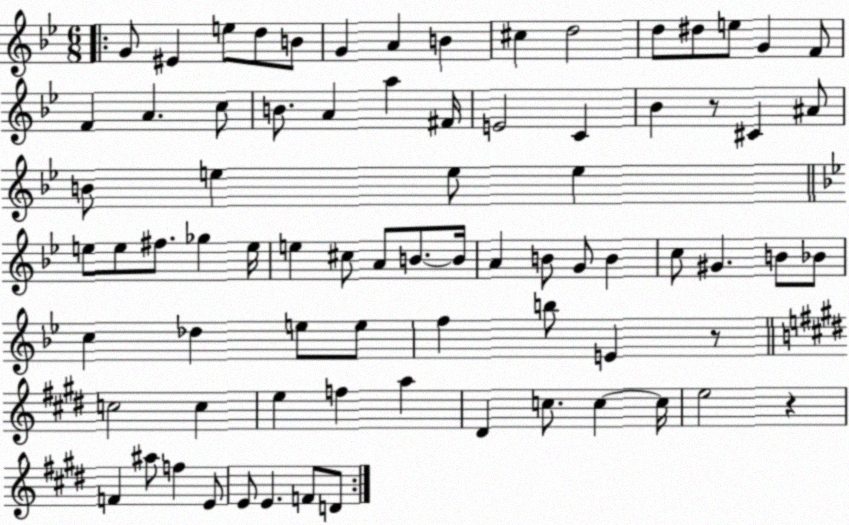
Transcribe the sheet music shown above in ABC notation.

X:1
T:
M:6/8
L:1/8
K:Bb
|: G ^E2 =e d =B | G2 A2 =B2 | ^c2 d4 | d ^d =e G2 F |
F2 A3 c | =B3/2 A2 a2 ^F/2 | =E4 C2 | B2 z ^C2 ^A |
=B =e2 =e =e2 ||
K:Gm
=e =e ^f3/2 _g2 =e/2 | =e2 ^c A =B3/2- =B/2 | A2 =B G =B2 | c ^G3 =B _B |
c2 _d2 =e =e | f2 =b =E2 z ||
K:E
=c4 =c2 | e2 =f2 a2 | D2 =c3/2 =c2- =c/2 | e4 z2 |
=F2 ^a =f2 E | E E3 =F =D :|